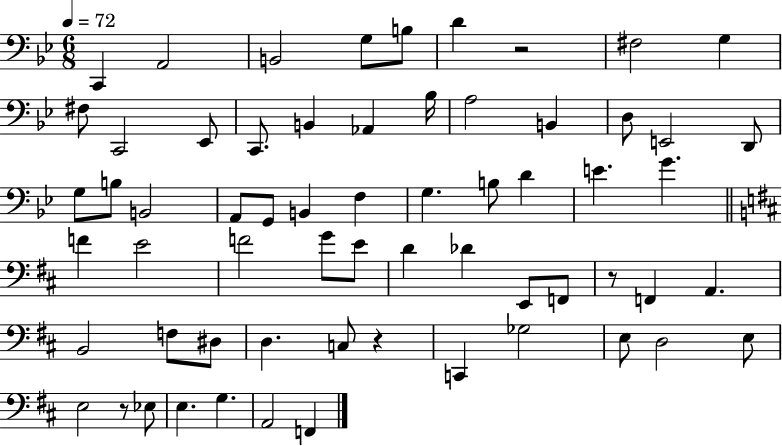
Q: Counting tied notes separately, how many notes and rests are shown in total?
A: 63